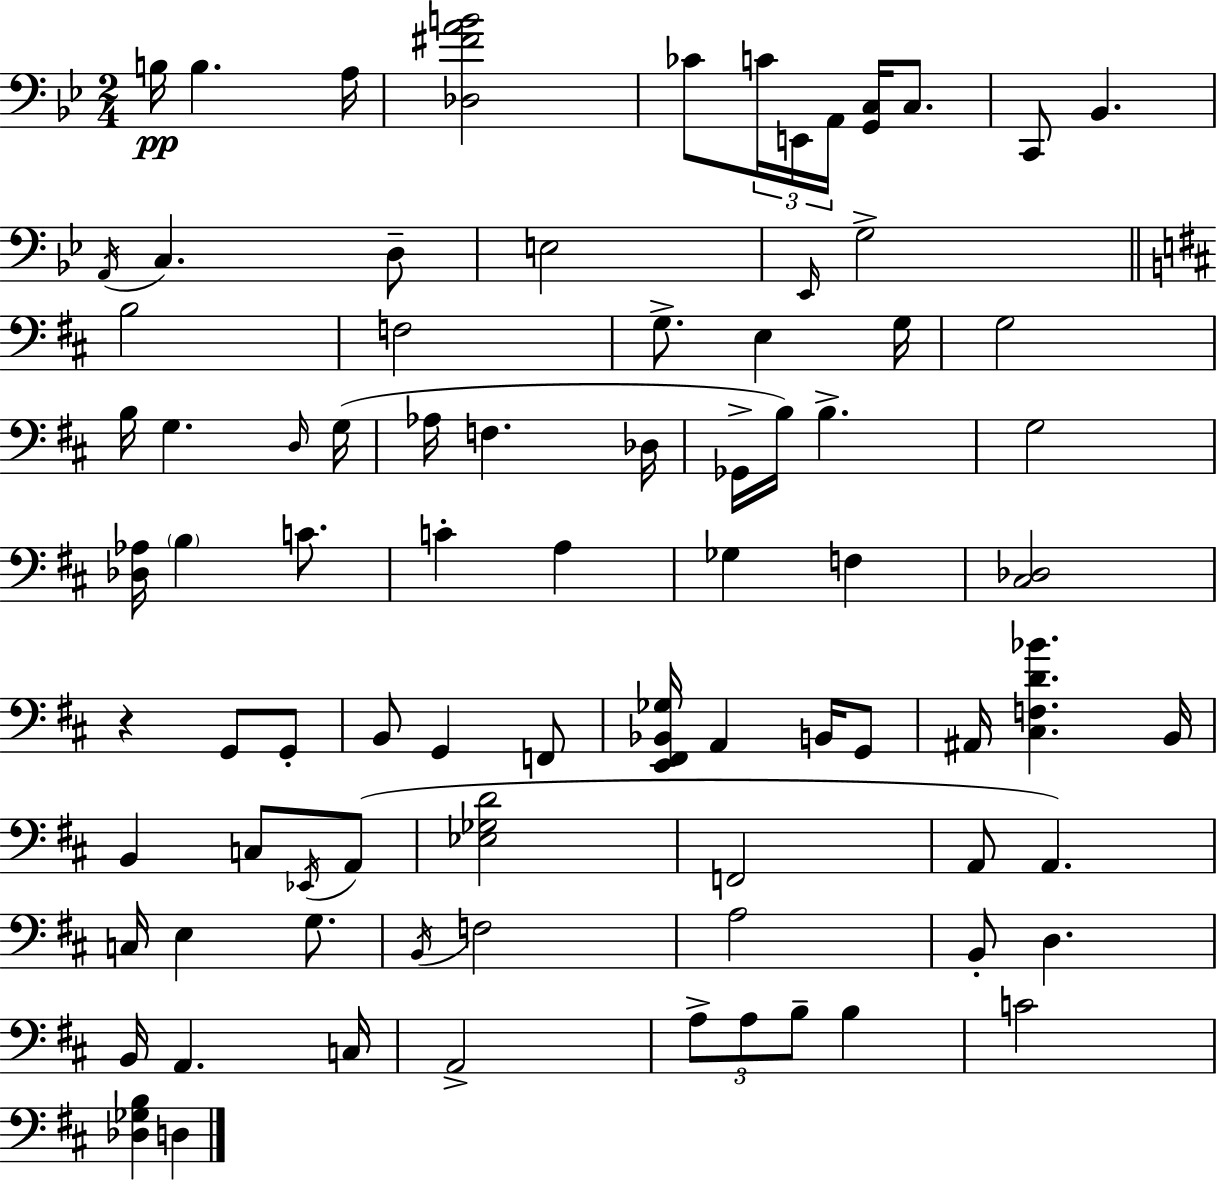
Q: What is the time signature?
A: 2/4